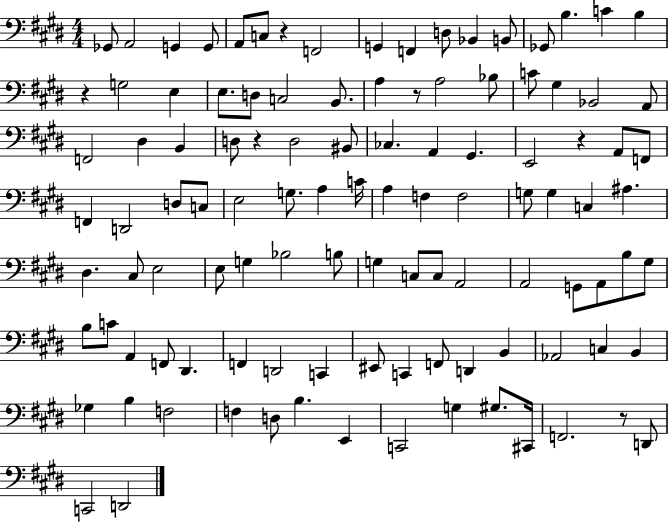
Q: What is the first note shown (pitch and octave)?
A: Gb2